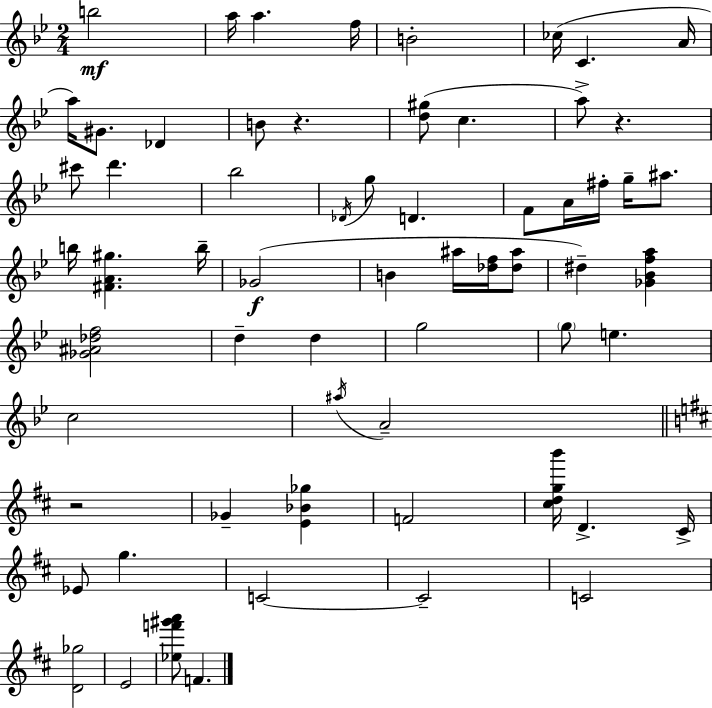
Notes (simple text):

B5/h A5/s A5/q. F5/s B4/h Cb5/s C4/q. A4/s A5/s G#4/e. Db4/q B4/e R/q. [D5,G#5]/e C5/q. A5/e R/q. C#6/e D6/q. Bb5/h {Db4/s} G5/e D4/q. F4/e A4/s F#5/s G5/s A#5/e. B5/s [F#4,A4,G#5]/q. B5/s Gb4/h B4/q A#5/s [Db5,F5]/s [Db5,A#5]/e D#5/q [Gb4,Bb4,F5,A5]/q [Gb4,A#4,Db5,F5]/h D5/q D5/q G5/h G5/e E5/q. C5/h {A#5/s} A4/h R/h Gb4/q [E4,Bb4,Gb5]/q F4/h [C#5,D5,G5,B6]/s D4/q. C#4/s Eb4/e G5/q. C4/h C4/h C4/h [D4,Gb5]/h E4/h [Eb5,F6,G#6,A6]/e F4/q.